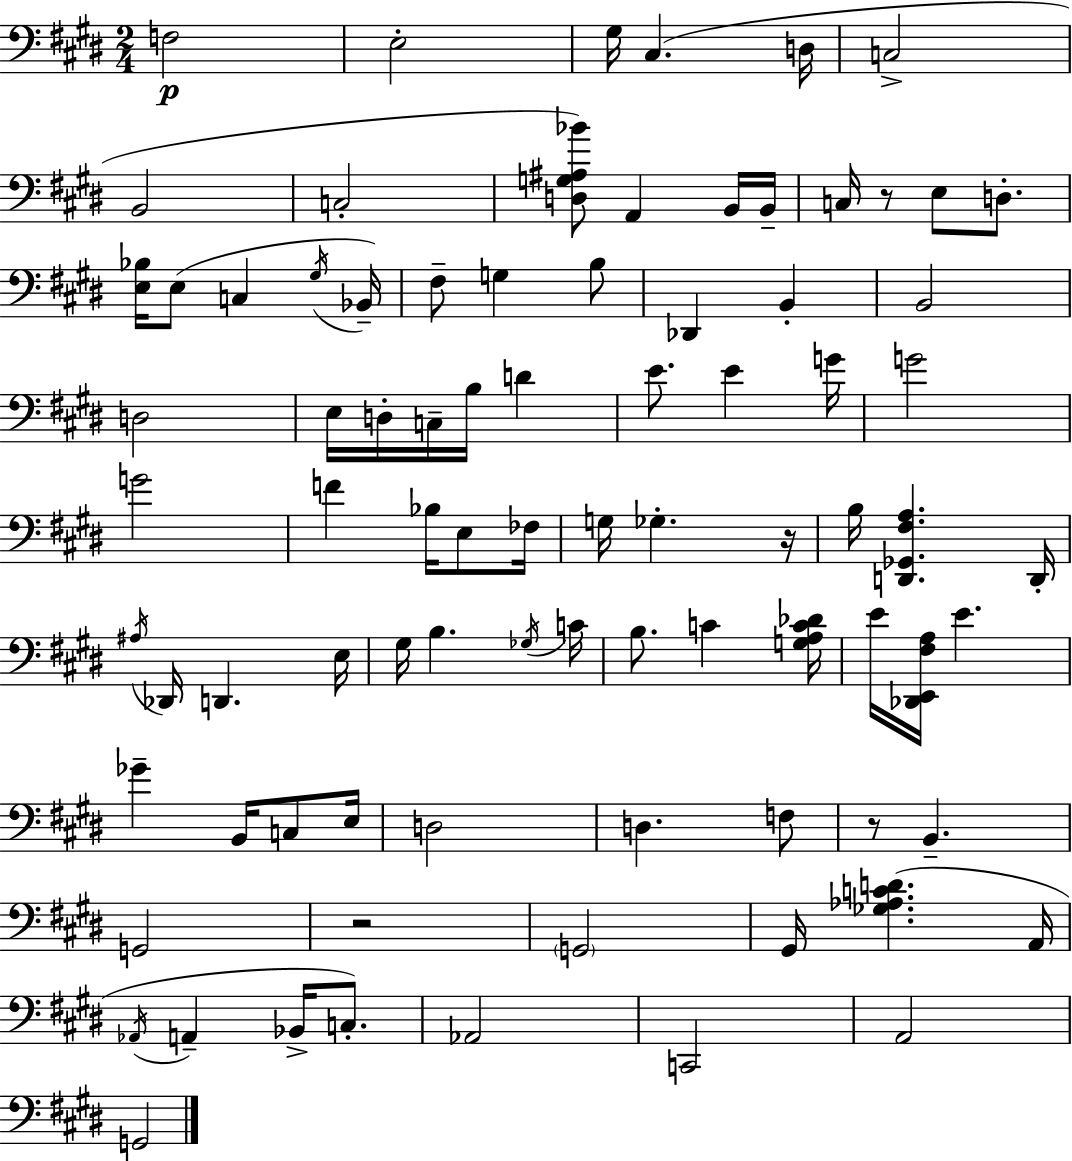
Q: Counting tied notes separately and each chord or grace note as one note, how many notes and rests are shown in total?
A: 85